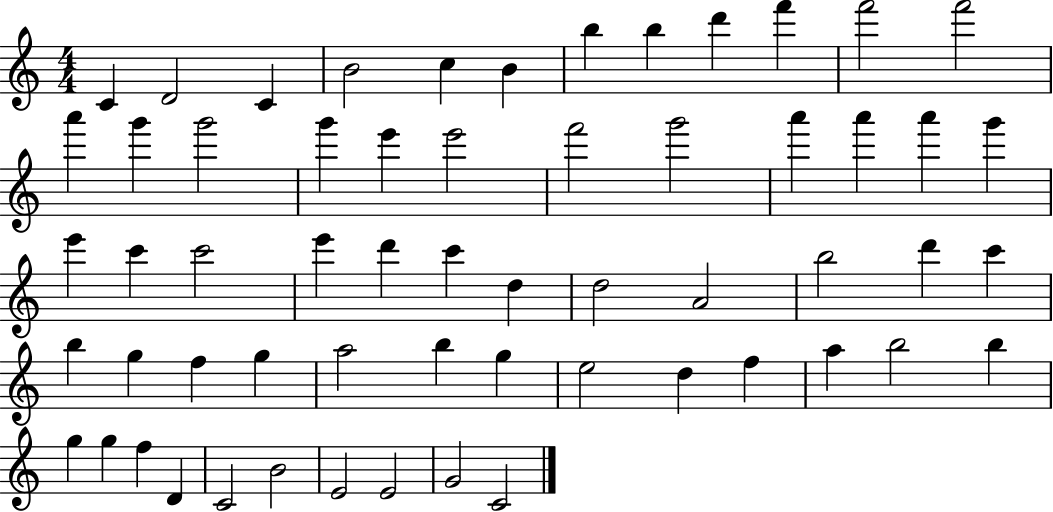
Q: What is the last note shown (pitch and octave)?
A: C4